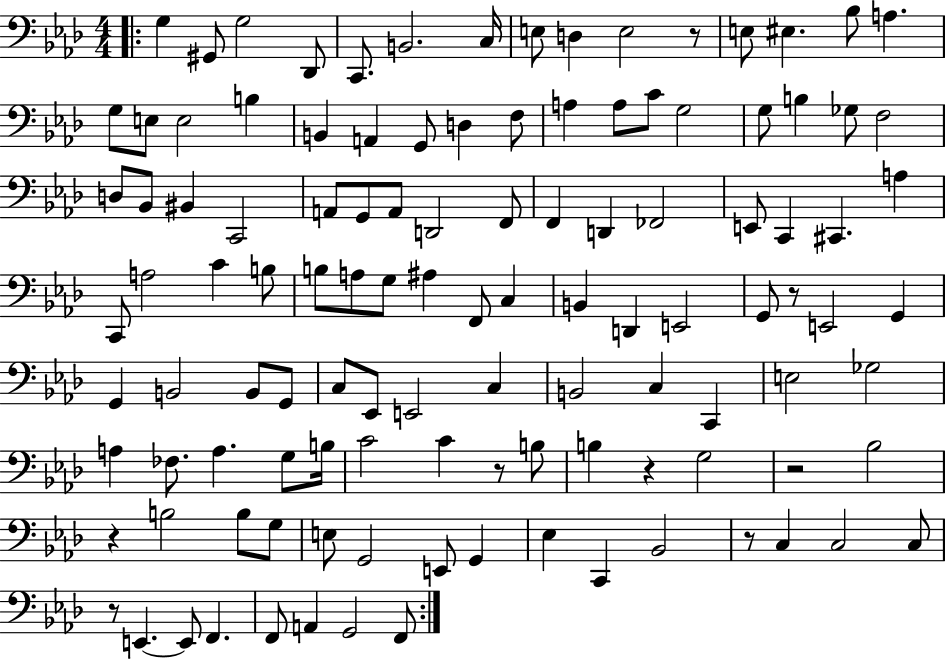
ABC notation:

X:1
T:
M:4/4
L:1/8
K:Ab clef=bass
|: G,2 ^G,, =G,4 D,, | C,,3/2 =B,,6 C,/2 | =E, =D,2 =E,4 z | =E, ^E,3 B, =A,3 |
G, =E, =E,4 =B,2 | =B,,2 =A,,2 G,, =D,2 F, | =A,2 =A, C G,4 | G, =B,2 _G, F,4 |
=D, B,, ^B,,2 C,,4 | =A,, G,, =A,, =D,,4 F,, | F,,2 =D,,2 _F,,4 | =E,, C,,2 ^C,,3 =A,2 |
C,, =A,4 C2 =B, | =B, =A, G, ^A,2 F,, C,2 | =B,,2 =D,,2 =E,,4 | G,, z =E,,4 G,,2 |
G,,2 =B,,4 =B,, G,, | C, E,, =E,,4 C,2 | =B,,4 C,2 C,,2 | =E,4 _G,4 |
=A,2 _F,3/2 =A,3 G, =B,/2 | C4 C2 z =B, | =B,2 z2 G,4 | z4 B,4 |
z2 =B,4 =B, G, | =E, G,,4 =E,, G,,2 | E,2 C,,2 B,,4 | z C,2 C,4 C, |
z =E,,3- =E,, F,,3 | F,, =A,,2 G,,4 F,, :|